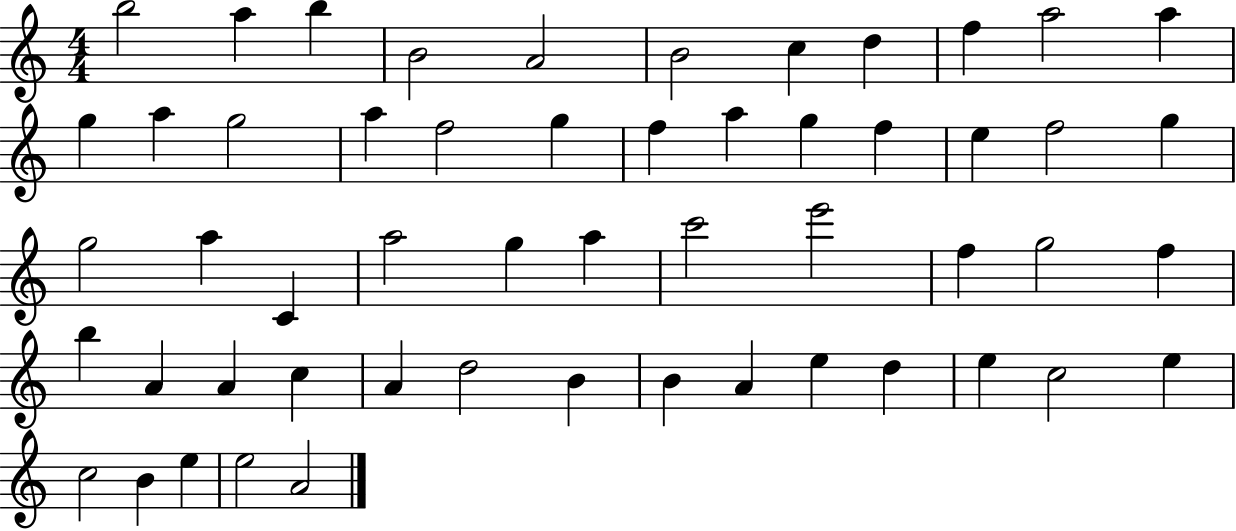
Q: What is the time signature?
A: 4/4